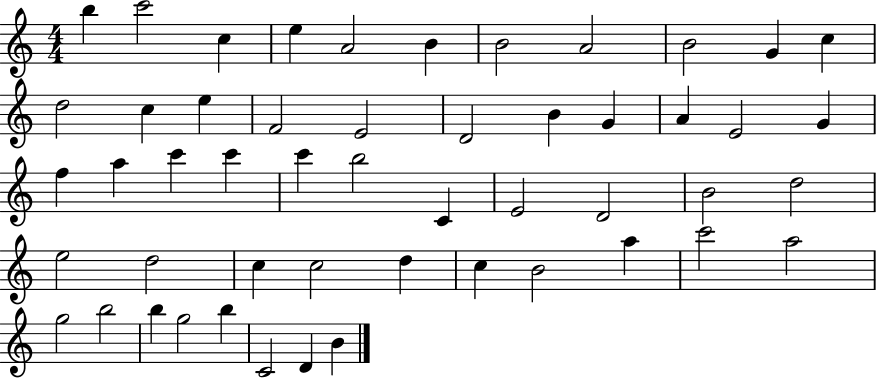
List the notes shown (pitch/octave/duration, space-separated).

B5/q C6/h C5/q E5/q A4/h B4/q B4/h A4/h B4/h G4/q C5/q D5/h C5/q E5/q F4/h E4/h D4/h B4/q G4/q A4/q E4/h G4/q F5/q A5/q C6/q C6/q C6/q B5/h C4/q E4/h D4/h B4/h D5/h E5/h D5/h C5/q C5/h D5/q C5/q B4/h A5/q C6/h A5/h G5/h B5/h B5/q G5/h B5/q C4/h D4/q B4/q